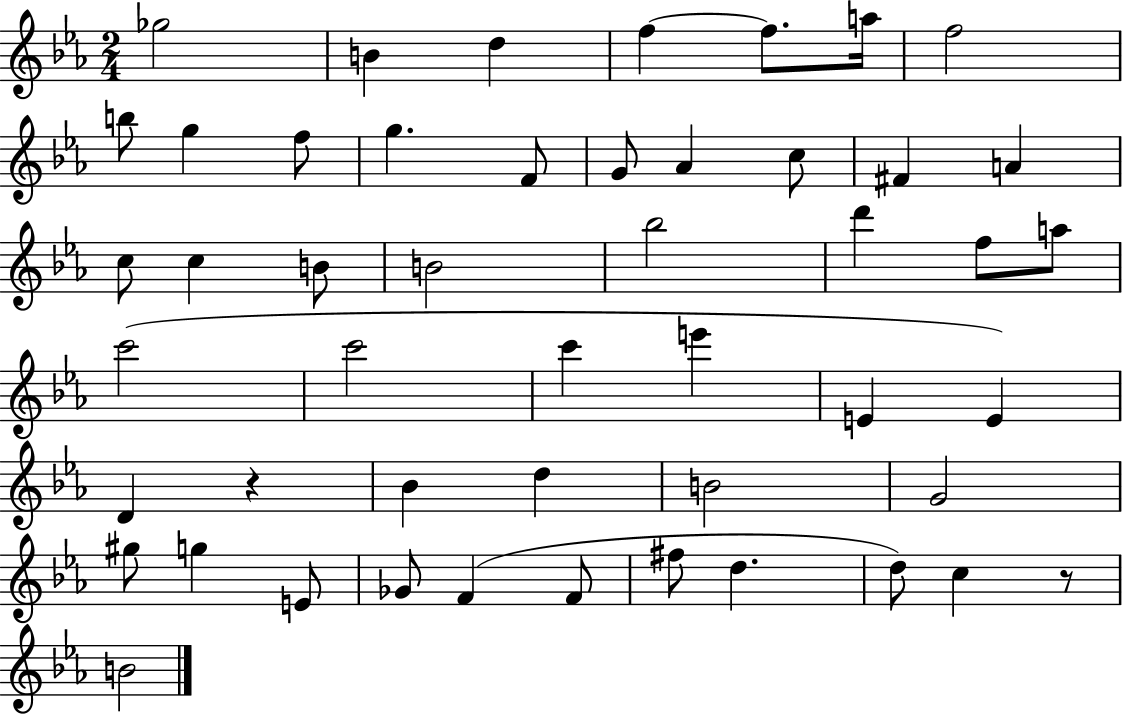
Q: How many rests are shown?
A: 2